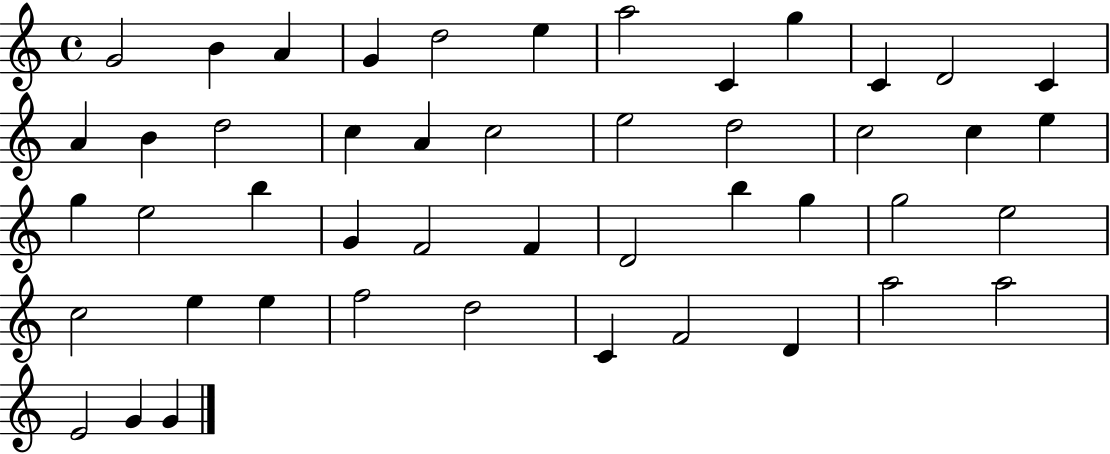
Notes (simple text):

G4/h B4/q A4/q G4/q D5/h E5/q A5/h C4/q G5/q C4/q D4/h C4/q A4/q B4/q D5/h C5/q A4/q C5/h E5/h D5/h C5/h C5/q E5/q G5/q E5/h B5/q G4/q F4/h F4/q D4/h B5/q G5/q G5/h E5/h C5/h E5/q E5/q F5/h D5/h C4/q F4/h D4/q A5/h A5/h E4/h G4/q G4/q